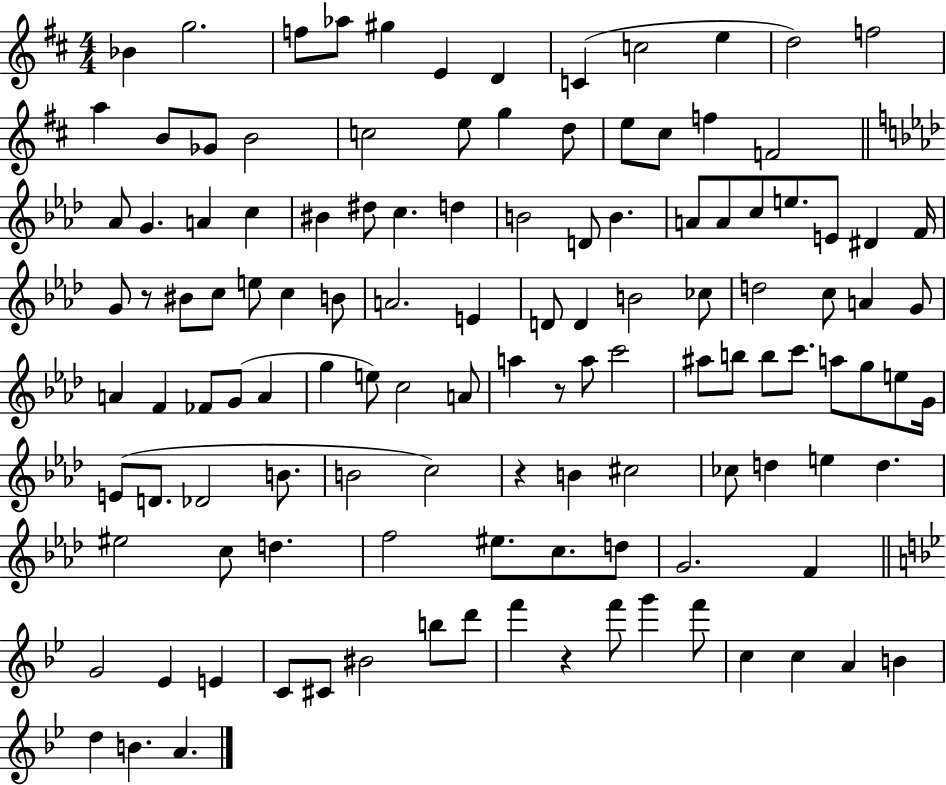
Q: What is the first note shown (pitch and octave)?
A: Bb4